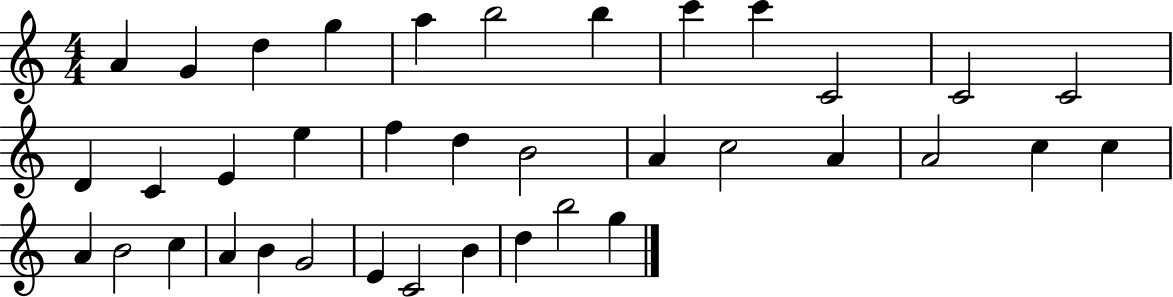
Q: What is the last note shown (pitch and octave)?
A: G5